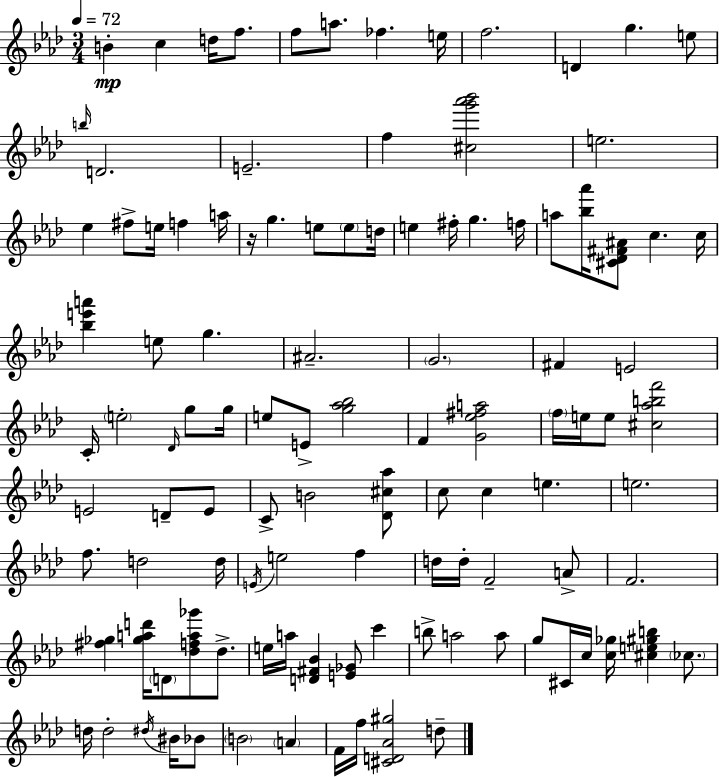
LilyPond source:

{
  \clef treble
  \numericTimeSignature
  \time 3/4
  \key f \minor
  \tempo 4 = 72
  b'4-.\mp c''4 d''16 f''8. | f''8 a''8. fes''4. e''16 | f''2. | d'4 g''4. e''8 | \break \grace { b''16 } d'2. | e'2.-- | f''4 <cis'' g''' aes''' bes'''>2 | e''2. | \break ees''4 fis''8-> e''16 f''4 a''16 | r16 g''4. e''8 \parenthesize e''8 d''16 | e''4 fis''16-. g''4. f''16 | a''8 <bes'' aes'''>16 <cis' des' fis' ais'>8 c''4. c''16 | \break <bes'' e''' a'''>4 e''8 g''4. | ais'2.-- | \parenthesize g'2. | fis'4 e'2 | \break c'16-. \parenthesize e''2-. \grace { des'16 } g''8 g''16 | e''8 e'8-> <g'' aes'' bes''>2 | f'4 <g' ees'' fis'' a''>2 | \parenthesize f''16 e''16 e''8 <cis'' aes'' b'' f'''>2 | \break e'2 d'8-- e'8 | c'8-> b'2 <des' cis'' aes''>8 | c''8 c''4 e''4. | e''2. | \break f''8. d''2 d''16 | \acciaccatura { e'16 } e''2 f''4 | d''16 d''16-. f'2-- a'8-> | f'2. | \break <fis'' ges''>4 <ges'' a'' d'''>16 \parenthesize d'8 <des'' f'' a'' ges'''>8 des''8.-> | e''16 a''16 <d' fis' bes'>4 <e' ges'>8 c'''4 | b''8-> a''2 a''8 | g''8 cis'16 c''16 <c'' ges''>16 <cis'' e'' gis'' b''>4 \parenthesize ces''8. | \break d''16 d''2-. \acciaccatura { dis''16 } bis'16 bes'8 | \parenthesize b'2 \parenthesize a'4 | f'16 f''16 <cis' d' aes' gis''>2 d''8-- | \bar "|."
}